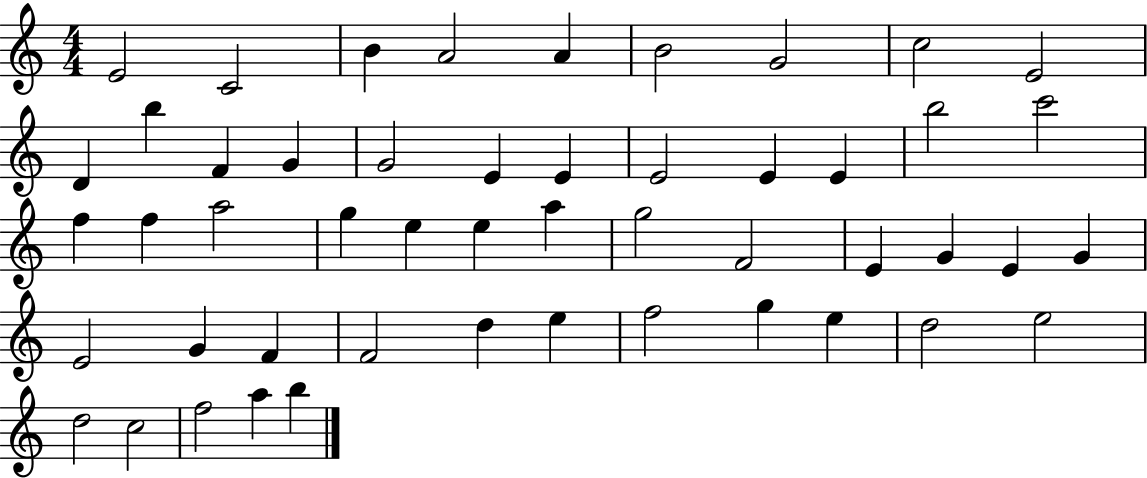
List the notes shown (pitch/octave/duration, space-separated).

E4/h C4/h B4/q A4/h A4/q B4/h G4/h C5/h E4/h D4/q B5/q F4/q G4/q G4/h E4/q E4/q E4/h E4/q E4/q B5/h C6/h F5/q F5/q A5/h G5/q E5/q E5/q A5/q G5/h F4/h E4/q G4/q E4/q G4/q E4/h G4/q F4/q F4/h D5/q E5/q F5/h G5/q E5/q D5/h E5/h D5/h C5/h F5/h A5/q B5/q